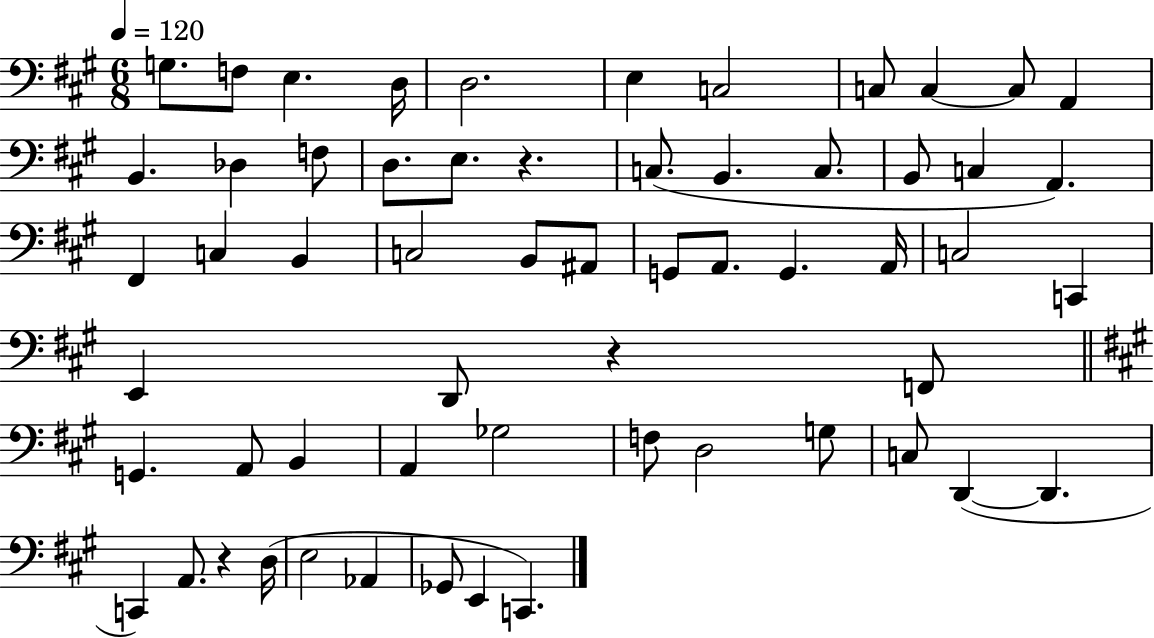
G3/e. F3/e E3/q. D3/s D3/h. E3/q C3/h C3/e C3/q C3/e A2/q B2/q. Db3/q F3/e D3/e. E3/e. R/q. C3/e. B2/q. C3/e. B2/e C3/q A2/q. F#2/q C3/q B2/q C3/h B2/e A#2/e G2/e A2/e. G2/q. A2/s C3/h C2/q E2/q D2/e R/q F2/e G2/q. A2/e B2/q A2/q Gb3/h F3/e D3/h G3/e C3/e D2/q D2/q. C2/q A2/e. R/q D3/s E3/h Ab2/q Gb2/e E2/q C2/q.